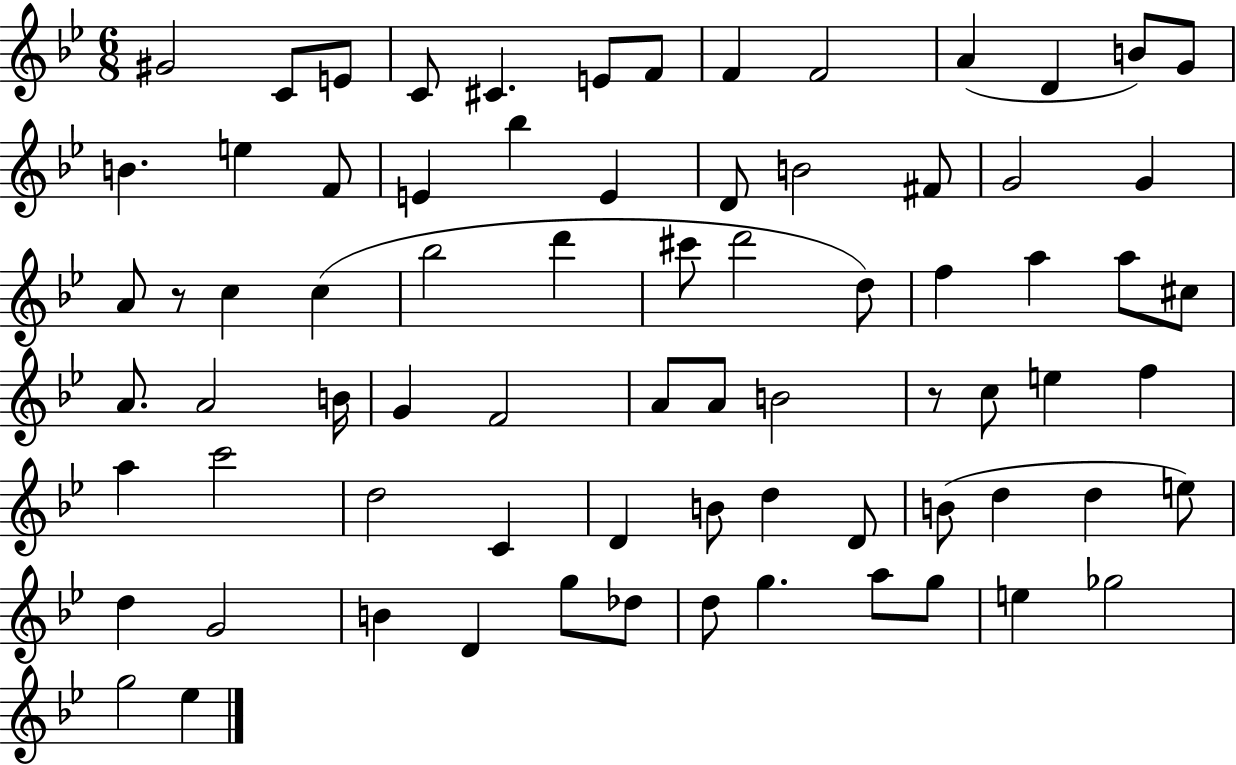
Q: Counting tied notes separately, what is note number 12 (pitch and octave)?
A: B4